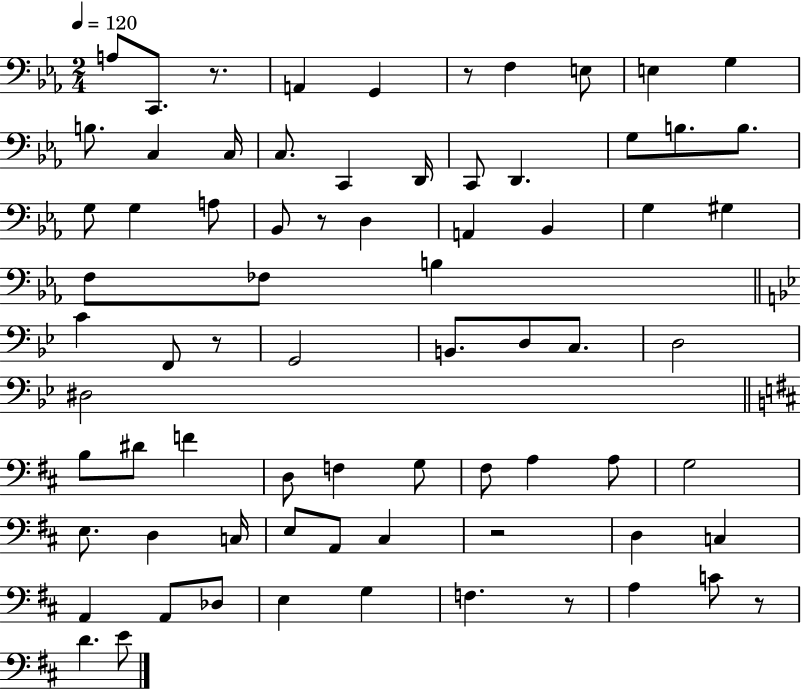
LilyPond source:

{
  \clef bass
  \numericTimeSignature
  \time 2/4
  \key ees \major
  \tempo 4 = 120
  a8 c,8. r8. | a,4 g,4 | r8 f4 e8 | e4 g4 | \break b8. c4 c16 | c8. c,4 d,16 | c,8 d,4. | g8 b8. b8. | \break g8 g4 a8 | bes,8 r8 d4 | a,4 bes,4 | g4 gis4 | \break f8 fes8 b4 | \bar "||" \break \key bes \major c'4 f,8 r8 | g,2 | b,8. d8 c8. | d2 | \break dis2 | \bar "||" \break \key b \minor b8 dis'8 f'4 | d8 f4 g8 | fis8 a4 a8 | g2 | \break e8. d4 c16 | e8 a,8 cis4 | r2 | d4 c4 | \break a,4 a,8 des8 | e4 g4 | f4. r8 | a4 c'8 r8 | \break d'4. e'8 | \bar "|."
}